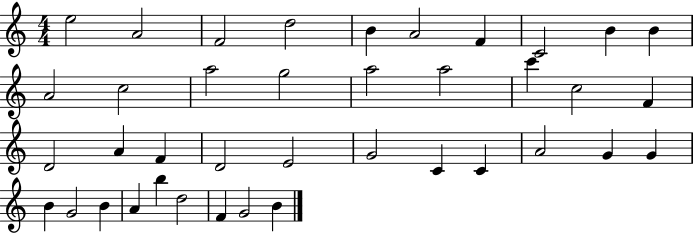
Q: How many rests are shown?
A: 0